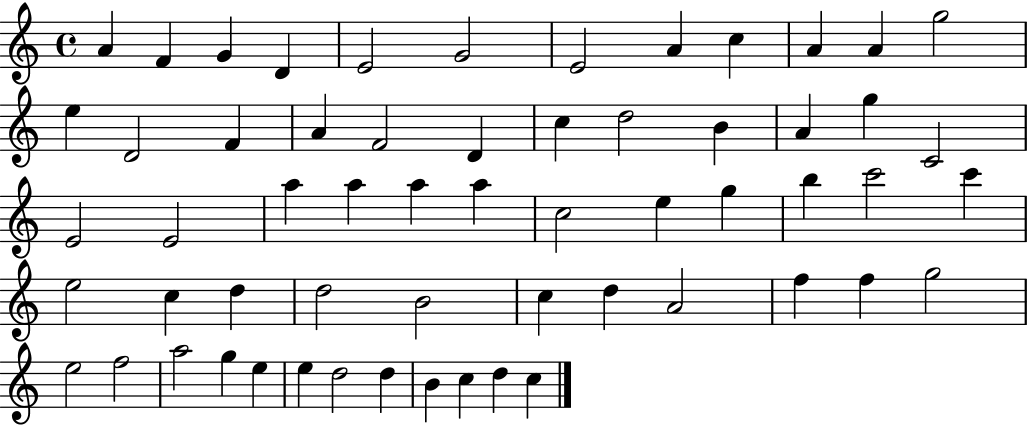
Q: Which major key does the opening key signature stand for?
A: C major